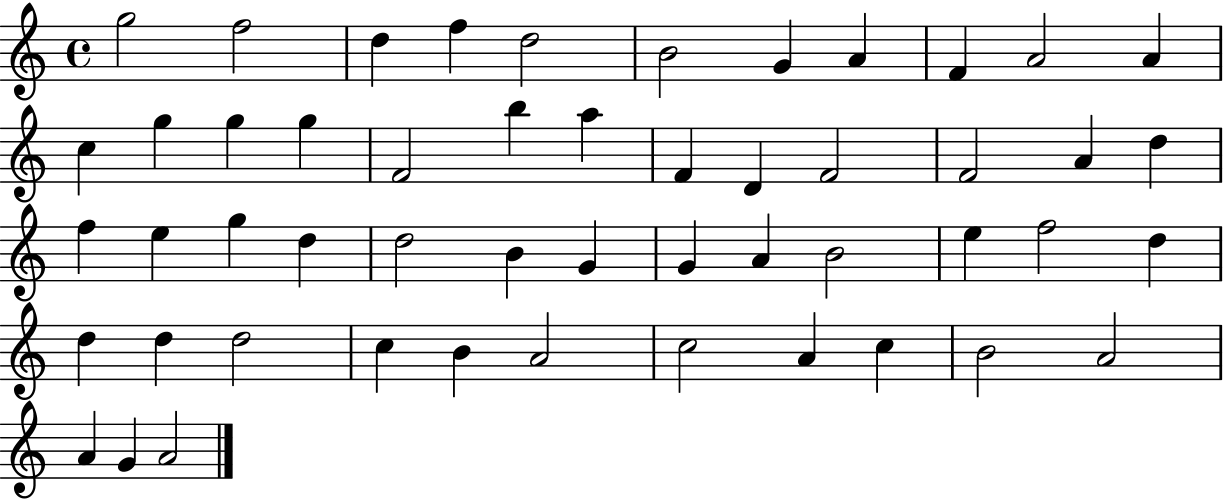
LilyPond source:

{
  \clef treble
  \time 4/4
  \defaultTimeSignature
  \key c \major
  g''2 f''2 | d''4 f''4 d''2 | b'2 g'4 a'4 | f'4 a'2 a'4 | \break c''4 g''4 g''4 g''4 | f'2 b''4 a''4 | f'4 d'4 f'2 | f'2 a'4 d''4 | \break f''4 e''4 g''4 d''4 | d''2 b'4 g'4 | g'4 a'4 b'2 | e''4 f''2 d''4 | \break d''4 d''4 d''2 | c''4 b'4 a'2 | c''2 a'4 c''4 | b'2 a'2 | \break a'4 g'4 a'2 | \bar "|."
}